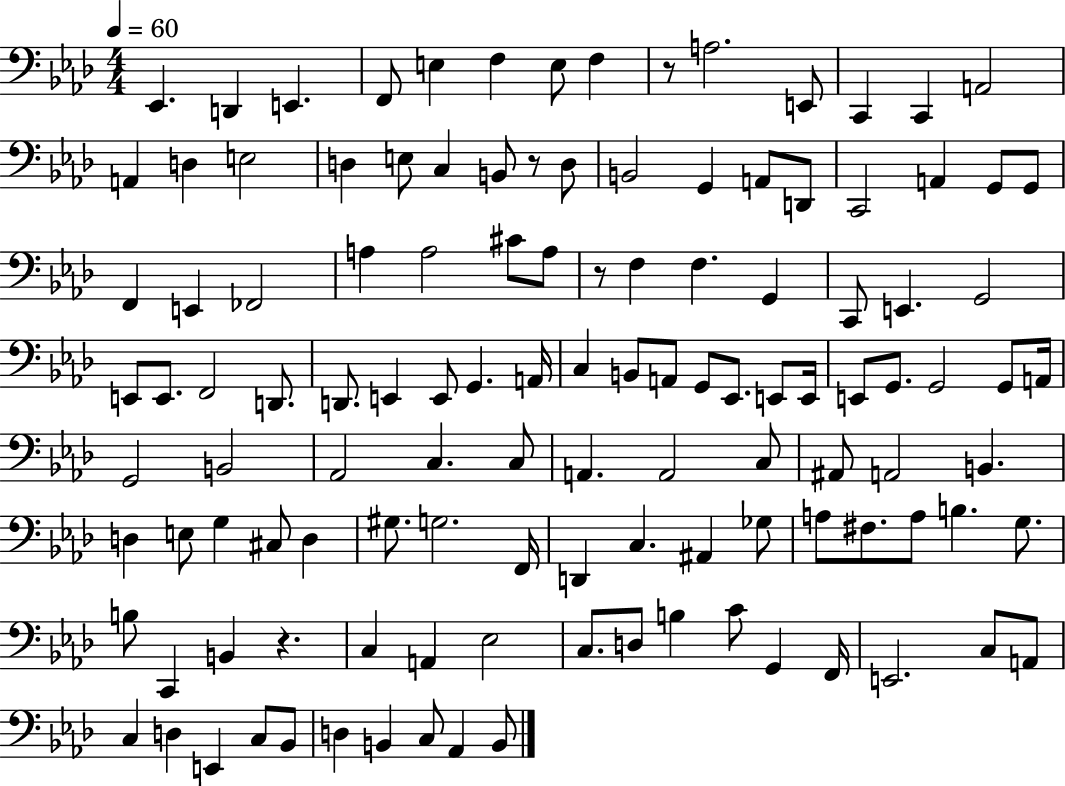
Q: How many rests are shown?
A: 4